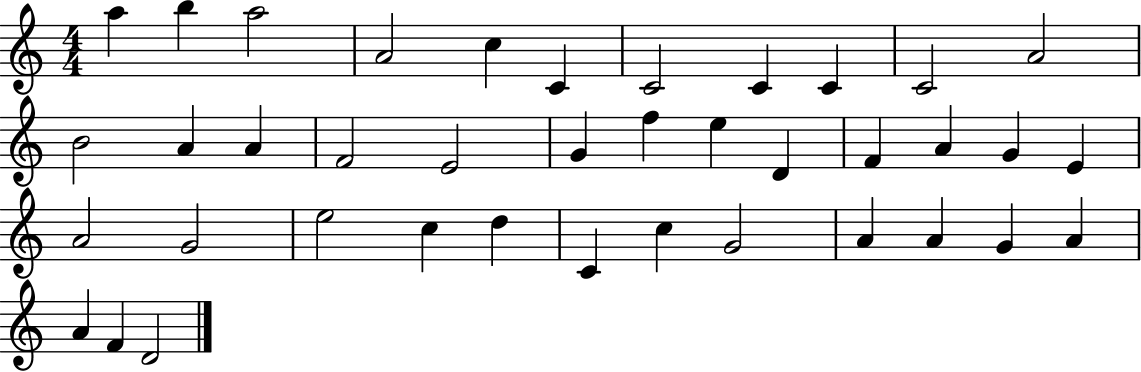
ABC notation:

X:1
T:
M:4/4
L:1/8
K:C
a2 b2 a4 | A4 c2 C2 | C4 C2 C2 | C4 A4 |
B4 A2 A2 | F4 E4 | G2 f2 e2 D2 | F2 A2 G2 E2 |
A4 G4 | e4 c2 d2 | C2 c2 G4 | A2 A2 G2 A2 |
A2 F2 D4 |]